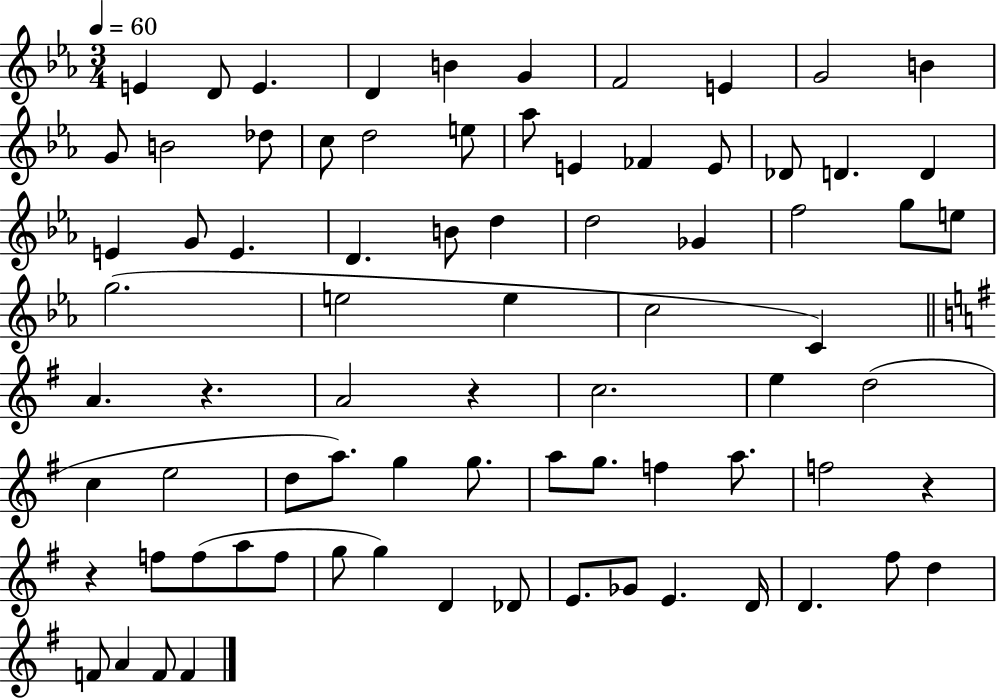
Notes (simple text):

E4/q D4/e E4/q. D4/q B4/q G4/q F4/h E4/q G4/h B4/q G4/e B4/h Db5/e C5/e D5/h E5/e Ab5/e E4/q Fb4/q E4/e Db4/e D4/q. D4/q E4/q G4/e E4/q. D4/q. B4/e D5/q D5/h Gb4/q F5/h G5/e E5/e G5/h. E5/h E5/q C5/h C4/q A4/q. R/q. A4/h R/q C5/h. E5/q D5/h C5/q E5/h D5/e A5/e. G5/q G5/e. A5/e G5/e. F5/q A5/e. F5/h R/q R/q F5/e F5/e A5/e F5/e G5/e G5/q D4/q Db4/e E4/e. Gb4/e E4/q. D4/s D4/q. F#5/e D5/q F4/e A4/q F4/e F4/q